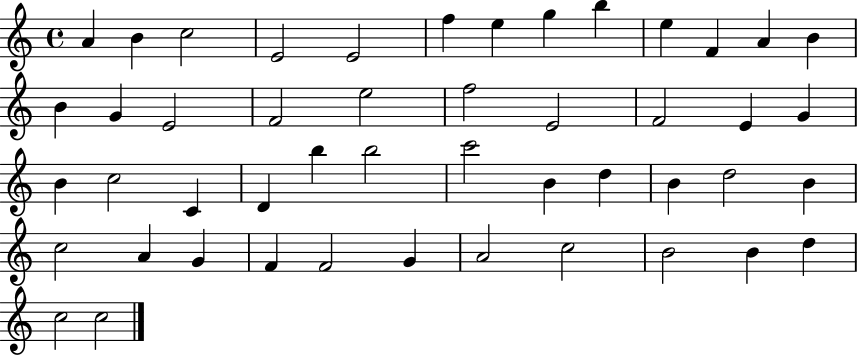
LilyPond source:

{
  \clef treble
  \time 4/4
  \defaultTimeSignature
  \key c \major
  a'4 b'4 c''2 | e'2 e'2 | f''4 e''4 g''4 b''4 | e''4 f'4 a'4 b'4 | \break b'4 g'4 e'2 | f'2 e''2 | f''2 e'2 | f'2 e'4 g'4 | \break b'4 c''2 c'4 | d'4 b''4 b''2 | c'''2 b'4 d''4 | b'4 d''2 b'4 | \break c''2 a'4 g'4 | f'4 f'2 g'4 | a'2 c''2 | b'2 b'4 d''4 | \break c''2 c''2 | \bar "|."
}